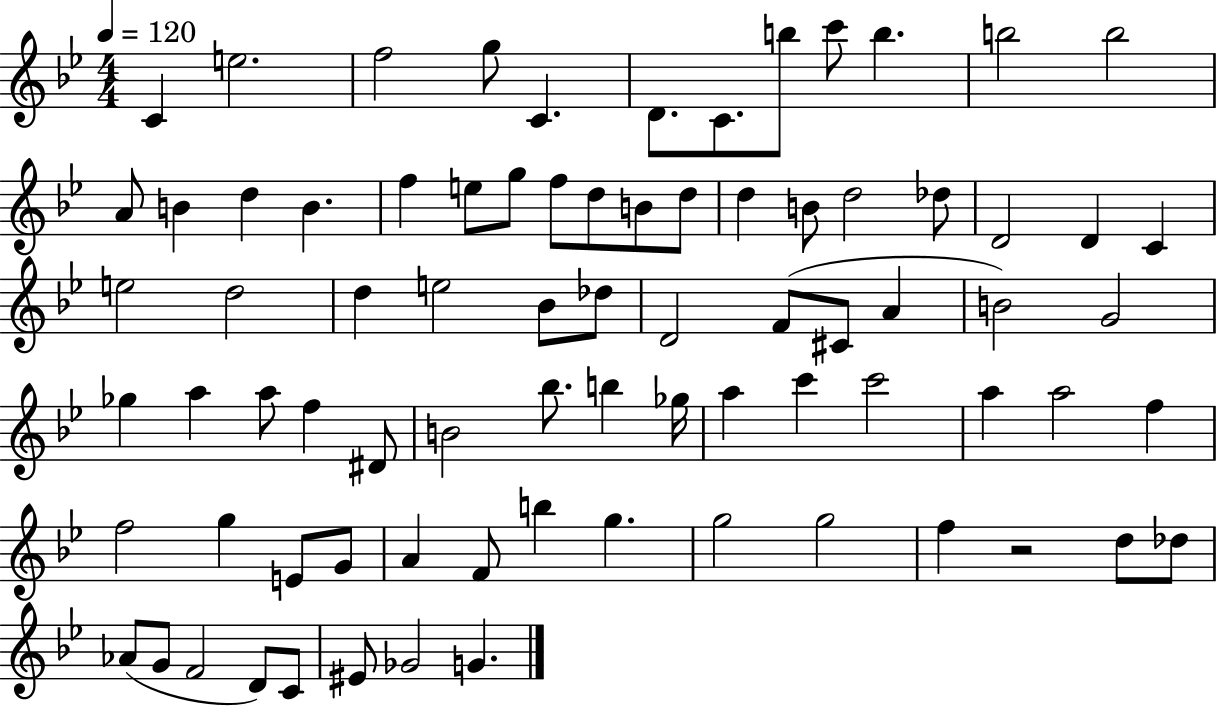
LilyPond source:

{
  \clef treble
  \numericTimeSignature
  \time 4/4
  \key bes \major
  \tempo 4 = 120
  c'4 e''2. | f''2 g''8 c'4. | d'8. c'8. b''8 c'''8 b''4. | b''2 b''2 | \break a'8 b'4 d''4 b'4. | f''4 e''8 g''8 f''8 d''8 b'8 d''8 | d''4 b'8 d''2 des''8 | d'2 d'4 c'4 | \break e''2 d''2 | d''4 e''2 bes'8 des''8 | d'2 f'8( cis'8 a'4 | b'2) g'2 | \break ges''4 a''4 a''8 f''4 dis'8 | b'2 bes''8. b''4 ges''16 | a''4 c'''4 c'''2 | a''4 a''2 f''4 | \break f''2 g''4 e'8 g'8 | a'4 f'8 b''4 g''4. | g''2 g''2 | f''4 r2 d''8 des''8 | \break aes'8( g'8 f'2 d'8) c'8 | eis'8 ges'2 g'4. | \bar "|."
}